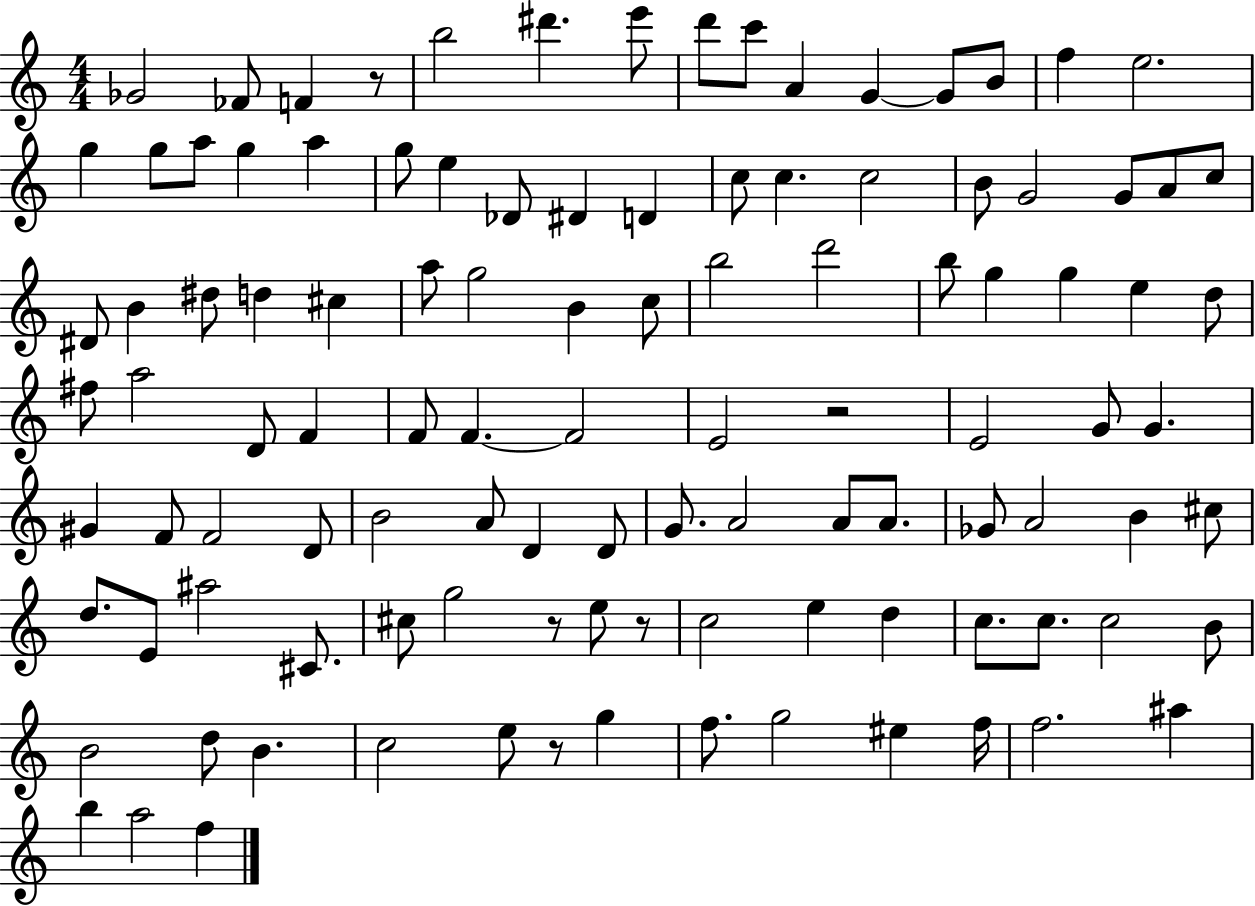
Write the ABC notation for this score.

X:1
T:
M:4/4
L:1/8
K:C
_G4 _F =F2 z | b4 ^d'3 e' | d' c' A2 G2- G B | f2 e6 |
g2 g a g2 a2 | g e2 _D ^D2 =D2 | c c3 c4 | B G4 G A c |
^D B2 ^d =d2 ^c2 | a g4 B2 c | b4 d'4 | b g2 g2 e2 d |
^f a4 D =F2 | F F3- F4 | E4 z4 | E4 G G3 |
^G2 F F4 D | B4 A D2 D | G3/2 A4 A A3/2 | _G A4 B2 ^c |
d3/2 E ^a4 ^C3/2 | ^c g4 z e z | c4 e2 d2 | c3/2 c3/2 c4 B |
B4 d B3 | c4 e z g2 | f3/2 g4 ^e2 f/2 | f6 ^a2 |
b2 a4 f2 |]